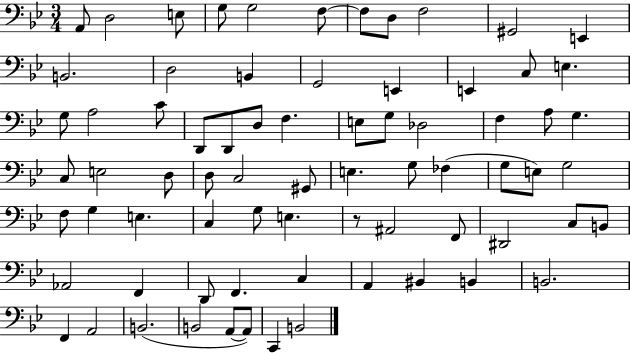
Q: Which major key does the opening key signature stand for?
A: Bb major